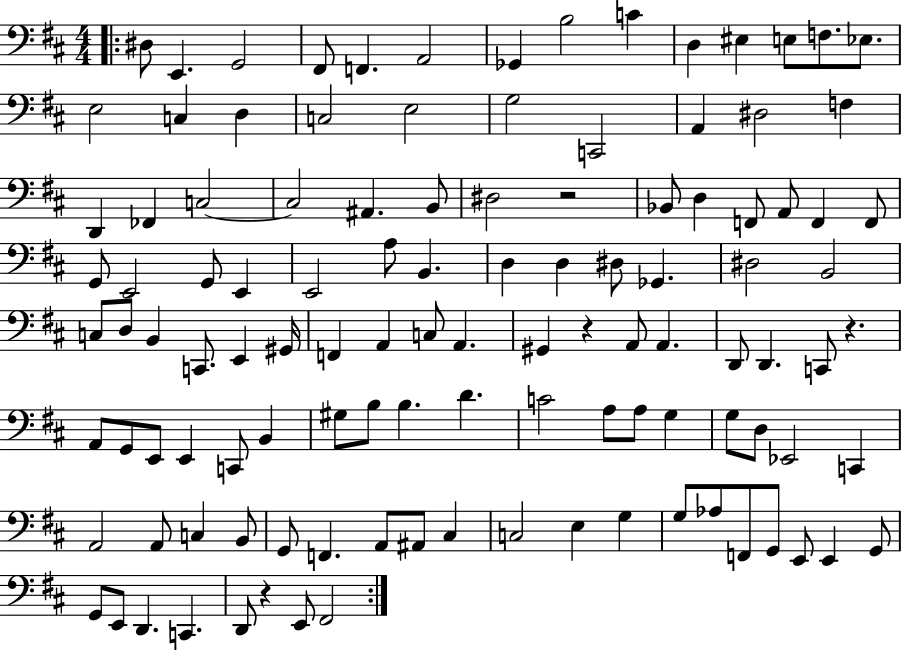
D#3/e E2/q. G2/h F#2/e F2/q. A2/h Gb2/q B3/h C4/q D3/q E#3/q E3/e F3/e. Eb3/e. E3/h C3/q D3/q C3/h E3/h G3/h C2/h A2/q D#3/h F3/q D2/q Fb2/q C3/h C3/h A#2/q. B2/e D#3/h R/h Bb2/e D3/q F2/e A2/e F2/q F2/e G2/e E2/h G2/e E2/q E2/h A3/e B2/q. D3/q D3/q D#3/e Gb2/q. D#3/h B2/h C3/e D3/e B2/q C2/e. E2/q G#2/s F2/q A2/q C3/e A2/q. G#2/q R/q A2/e A2/q. D2/e D2/q. C2/e R/q. A2/e G2/e E2/e E2/q C2/e B2/q G#3/e B3/e B3/q. D4/q. C4/h A3/e A3/e G3/q G3/e D3/e Eb2/h C2/q A2/h A2/e C3/q B2/e G2/e F2/q. A2/e A#2/e C#3/q C3/h E3/q G3/q G3/e Ab3/e F2/e G2/e E2/e E2/q G2/e G2/e E2/e D2/q. C2/q. D2/e R/q E2/e F#2/h